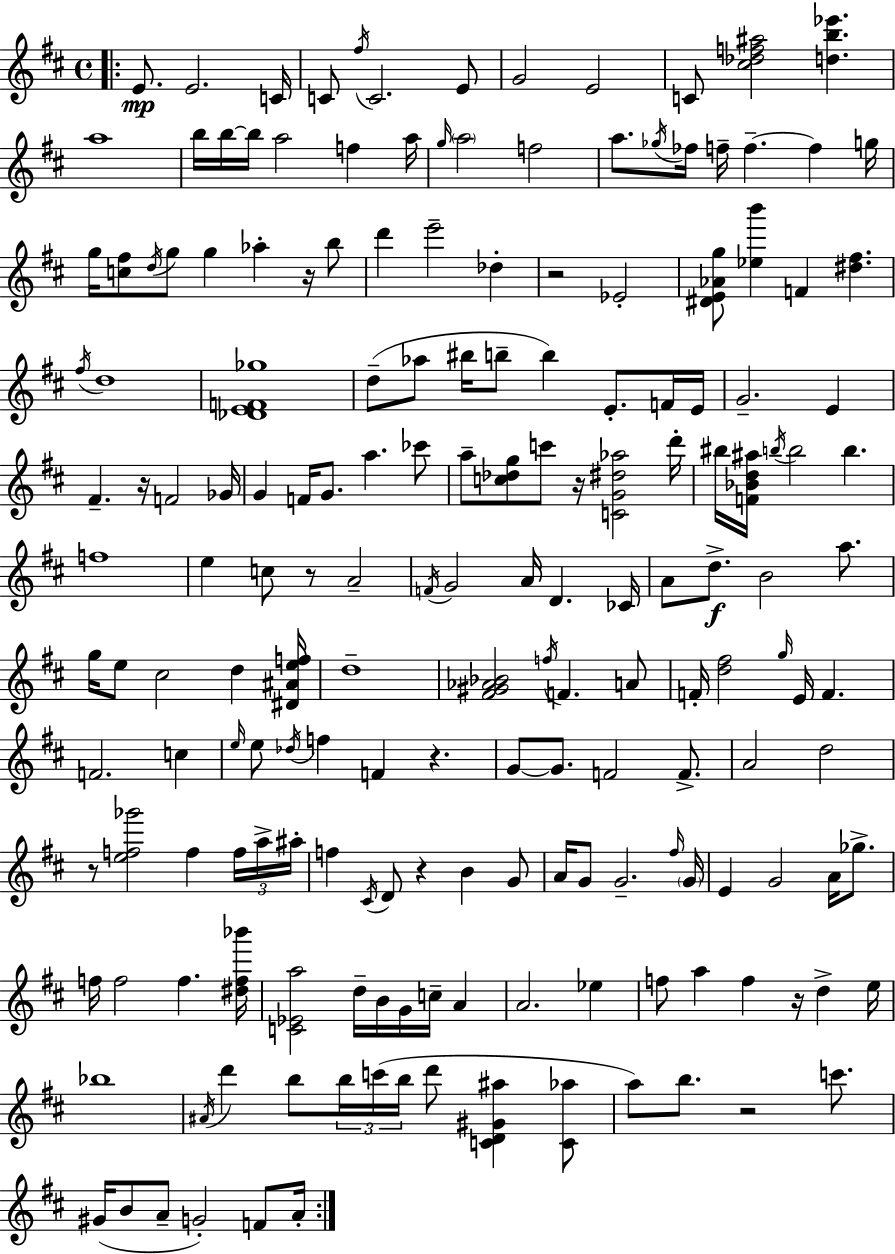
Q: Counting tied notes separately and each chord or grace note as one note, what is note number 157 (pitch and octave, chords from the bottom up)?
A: B5